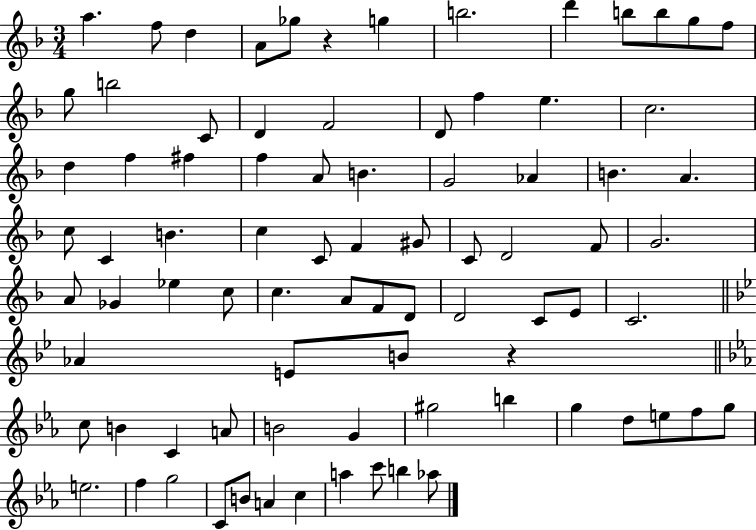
{
  \clef treble
  \numericTimeSignature
  \time 3/4
  \key f \major
  a''4. f''8 d''4 | a'8 ges''8 r4 g''4 | b''2. | d'''4 b''8 b''8 g''8 f''8 | \break g''8 b''2 c'8 | d'4 f'2 | d'8 f''4 e''4. | c''2. | \break d''4 f''4 fis''4 | f''4 a'8 b'4. | g'2 aes'4 | b'4. a'4. | \break c''8 c'4 b'4. | c''4 c'8 f'4 gis'8 | c'8 d'2 f'8 | g'2. | \break a'8 ges'4 ees''4 c''8 | c''4. a'8 f'8 d'8 | d'2 c'8 e'8 | c'2. | \break \bar "||" \break \key bes \major aes'4 e'8 b'8 r4 | \bar "||" \break \key c \minor c''8 b'4 c'4 a'8 | b'2 g'4 | gis''2 b''4 | g''4 d''8 e''8 f''8 g''8 | \break e''2. | f''4 g''2 | c'8 b'8 a'4 c''4 | a''4 c'''8 b''4 aes''8 | \break \bar "|."
}